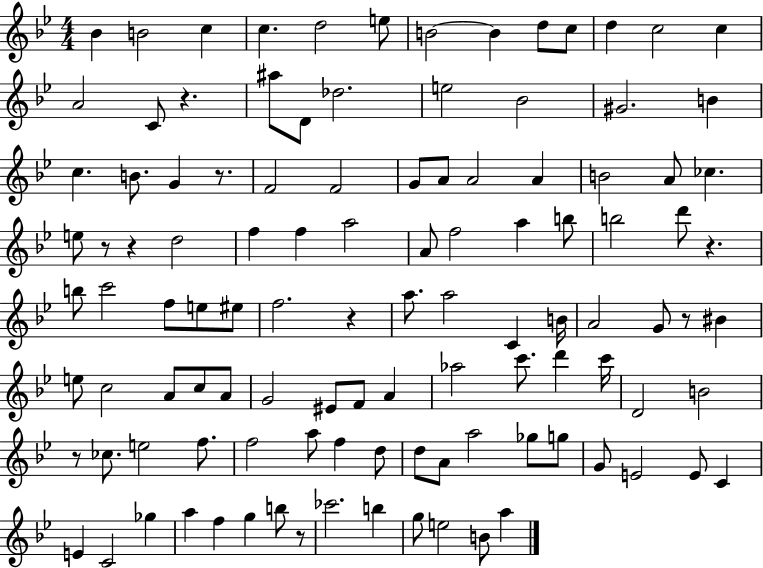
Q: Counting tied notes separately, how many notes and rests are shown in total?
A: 111